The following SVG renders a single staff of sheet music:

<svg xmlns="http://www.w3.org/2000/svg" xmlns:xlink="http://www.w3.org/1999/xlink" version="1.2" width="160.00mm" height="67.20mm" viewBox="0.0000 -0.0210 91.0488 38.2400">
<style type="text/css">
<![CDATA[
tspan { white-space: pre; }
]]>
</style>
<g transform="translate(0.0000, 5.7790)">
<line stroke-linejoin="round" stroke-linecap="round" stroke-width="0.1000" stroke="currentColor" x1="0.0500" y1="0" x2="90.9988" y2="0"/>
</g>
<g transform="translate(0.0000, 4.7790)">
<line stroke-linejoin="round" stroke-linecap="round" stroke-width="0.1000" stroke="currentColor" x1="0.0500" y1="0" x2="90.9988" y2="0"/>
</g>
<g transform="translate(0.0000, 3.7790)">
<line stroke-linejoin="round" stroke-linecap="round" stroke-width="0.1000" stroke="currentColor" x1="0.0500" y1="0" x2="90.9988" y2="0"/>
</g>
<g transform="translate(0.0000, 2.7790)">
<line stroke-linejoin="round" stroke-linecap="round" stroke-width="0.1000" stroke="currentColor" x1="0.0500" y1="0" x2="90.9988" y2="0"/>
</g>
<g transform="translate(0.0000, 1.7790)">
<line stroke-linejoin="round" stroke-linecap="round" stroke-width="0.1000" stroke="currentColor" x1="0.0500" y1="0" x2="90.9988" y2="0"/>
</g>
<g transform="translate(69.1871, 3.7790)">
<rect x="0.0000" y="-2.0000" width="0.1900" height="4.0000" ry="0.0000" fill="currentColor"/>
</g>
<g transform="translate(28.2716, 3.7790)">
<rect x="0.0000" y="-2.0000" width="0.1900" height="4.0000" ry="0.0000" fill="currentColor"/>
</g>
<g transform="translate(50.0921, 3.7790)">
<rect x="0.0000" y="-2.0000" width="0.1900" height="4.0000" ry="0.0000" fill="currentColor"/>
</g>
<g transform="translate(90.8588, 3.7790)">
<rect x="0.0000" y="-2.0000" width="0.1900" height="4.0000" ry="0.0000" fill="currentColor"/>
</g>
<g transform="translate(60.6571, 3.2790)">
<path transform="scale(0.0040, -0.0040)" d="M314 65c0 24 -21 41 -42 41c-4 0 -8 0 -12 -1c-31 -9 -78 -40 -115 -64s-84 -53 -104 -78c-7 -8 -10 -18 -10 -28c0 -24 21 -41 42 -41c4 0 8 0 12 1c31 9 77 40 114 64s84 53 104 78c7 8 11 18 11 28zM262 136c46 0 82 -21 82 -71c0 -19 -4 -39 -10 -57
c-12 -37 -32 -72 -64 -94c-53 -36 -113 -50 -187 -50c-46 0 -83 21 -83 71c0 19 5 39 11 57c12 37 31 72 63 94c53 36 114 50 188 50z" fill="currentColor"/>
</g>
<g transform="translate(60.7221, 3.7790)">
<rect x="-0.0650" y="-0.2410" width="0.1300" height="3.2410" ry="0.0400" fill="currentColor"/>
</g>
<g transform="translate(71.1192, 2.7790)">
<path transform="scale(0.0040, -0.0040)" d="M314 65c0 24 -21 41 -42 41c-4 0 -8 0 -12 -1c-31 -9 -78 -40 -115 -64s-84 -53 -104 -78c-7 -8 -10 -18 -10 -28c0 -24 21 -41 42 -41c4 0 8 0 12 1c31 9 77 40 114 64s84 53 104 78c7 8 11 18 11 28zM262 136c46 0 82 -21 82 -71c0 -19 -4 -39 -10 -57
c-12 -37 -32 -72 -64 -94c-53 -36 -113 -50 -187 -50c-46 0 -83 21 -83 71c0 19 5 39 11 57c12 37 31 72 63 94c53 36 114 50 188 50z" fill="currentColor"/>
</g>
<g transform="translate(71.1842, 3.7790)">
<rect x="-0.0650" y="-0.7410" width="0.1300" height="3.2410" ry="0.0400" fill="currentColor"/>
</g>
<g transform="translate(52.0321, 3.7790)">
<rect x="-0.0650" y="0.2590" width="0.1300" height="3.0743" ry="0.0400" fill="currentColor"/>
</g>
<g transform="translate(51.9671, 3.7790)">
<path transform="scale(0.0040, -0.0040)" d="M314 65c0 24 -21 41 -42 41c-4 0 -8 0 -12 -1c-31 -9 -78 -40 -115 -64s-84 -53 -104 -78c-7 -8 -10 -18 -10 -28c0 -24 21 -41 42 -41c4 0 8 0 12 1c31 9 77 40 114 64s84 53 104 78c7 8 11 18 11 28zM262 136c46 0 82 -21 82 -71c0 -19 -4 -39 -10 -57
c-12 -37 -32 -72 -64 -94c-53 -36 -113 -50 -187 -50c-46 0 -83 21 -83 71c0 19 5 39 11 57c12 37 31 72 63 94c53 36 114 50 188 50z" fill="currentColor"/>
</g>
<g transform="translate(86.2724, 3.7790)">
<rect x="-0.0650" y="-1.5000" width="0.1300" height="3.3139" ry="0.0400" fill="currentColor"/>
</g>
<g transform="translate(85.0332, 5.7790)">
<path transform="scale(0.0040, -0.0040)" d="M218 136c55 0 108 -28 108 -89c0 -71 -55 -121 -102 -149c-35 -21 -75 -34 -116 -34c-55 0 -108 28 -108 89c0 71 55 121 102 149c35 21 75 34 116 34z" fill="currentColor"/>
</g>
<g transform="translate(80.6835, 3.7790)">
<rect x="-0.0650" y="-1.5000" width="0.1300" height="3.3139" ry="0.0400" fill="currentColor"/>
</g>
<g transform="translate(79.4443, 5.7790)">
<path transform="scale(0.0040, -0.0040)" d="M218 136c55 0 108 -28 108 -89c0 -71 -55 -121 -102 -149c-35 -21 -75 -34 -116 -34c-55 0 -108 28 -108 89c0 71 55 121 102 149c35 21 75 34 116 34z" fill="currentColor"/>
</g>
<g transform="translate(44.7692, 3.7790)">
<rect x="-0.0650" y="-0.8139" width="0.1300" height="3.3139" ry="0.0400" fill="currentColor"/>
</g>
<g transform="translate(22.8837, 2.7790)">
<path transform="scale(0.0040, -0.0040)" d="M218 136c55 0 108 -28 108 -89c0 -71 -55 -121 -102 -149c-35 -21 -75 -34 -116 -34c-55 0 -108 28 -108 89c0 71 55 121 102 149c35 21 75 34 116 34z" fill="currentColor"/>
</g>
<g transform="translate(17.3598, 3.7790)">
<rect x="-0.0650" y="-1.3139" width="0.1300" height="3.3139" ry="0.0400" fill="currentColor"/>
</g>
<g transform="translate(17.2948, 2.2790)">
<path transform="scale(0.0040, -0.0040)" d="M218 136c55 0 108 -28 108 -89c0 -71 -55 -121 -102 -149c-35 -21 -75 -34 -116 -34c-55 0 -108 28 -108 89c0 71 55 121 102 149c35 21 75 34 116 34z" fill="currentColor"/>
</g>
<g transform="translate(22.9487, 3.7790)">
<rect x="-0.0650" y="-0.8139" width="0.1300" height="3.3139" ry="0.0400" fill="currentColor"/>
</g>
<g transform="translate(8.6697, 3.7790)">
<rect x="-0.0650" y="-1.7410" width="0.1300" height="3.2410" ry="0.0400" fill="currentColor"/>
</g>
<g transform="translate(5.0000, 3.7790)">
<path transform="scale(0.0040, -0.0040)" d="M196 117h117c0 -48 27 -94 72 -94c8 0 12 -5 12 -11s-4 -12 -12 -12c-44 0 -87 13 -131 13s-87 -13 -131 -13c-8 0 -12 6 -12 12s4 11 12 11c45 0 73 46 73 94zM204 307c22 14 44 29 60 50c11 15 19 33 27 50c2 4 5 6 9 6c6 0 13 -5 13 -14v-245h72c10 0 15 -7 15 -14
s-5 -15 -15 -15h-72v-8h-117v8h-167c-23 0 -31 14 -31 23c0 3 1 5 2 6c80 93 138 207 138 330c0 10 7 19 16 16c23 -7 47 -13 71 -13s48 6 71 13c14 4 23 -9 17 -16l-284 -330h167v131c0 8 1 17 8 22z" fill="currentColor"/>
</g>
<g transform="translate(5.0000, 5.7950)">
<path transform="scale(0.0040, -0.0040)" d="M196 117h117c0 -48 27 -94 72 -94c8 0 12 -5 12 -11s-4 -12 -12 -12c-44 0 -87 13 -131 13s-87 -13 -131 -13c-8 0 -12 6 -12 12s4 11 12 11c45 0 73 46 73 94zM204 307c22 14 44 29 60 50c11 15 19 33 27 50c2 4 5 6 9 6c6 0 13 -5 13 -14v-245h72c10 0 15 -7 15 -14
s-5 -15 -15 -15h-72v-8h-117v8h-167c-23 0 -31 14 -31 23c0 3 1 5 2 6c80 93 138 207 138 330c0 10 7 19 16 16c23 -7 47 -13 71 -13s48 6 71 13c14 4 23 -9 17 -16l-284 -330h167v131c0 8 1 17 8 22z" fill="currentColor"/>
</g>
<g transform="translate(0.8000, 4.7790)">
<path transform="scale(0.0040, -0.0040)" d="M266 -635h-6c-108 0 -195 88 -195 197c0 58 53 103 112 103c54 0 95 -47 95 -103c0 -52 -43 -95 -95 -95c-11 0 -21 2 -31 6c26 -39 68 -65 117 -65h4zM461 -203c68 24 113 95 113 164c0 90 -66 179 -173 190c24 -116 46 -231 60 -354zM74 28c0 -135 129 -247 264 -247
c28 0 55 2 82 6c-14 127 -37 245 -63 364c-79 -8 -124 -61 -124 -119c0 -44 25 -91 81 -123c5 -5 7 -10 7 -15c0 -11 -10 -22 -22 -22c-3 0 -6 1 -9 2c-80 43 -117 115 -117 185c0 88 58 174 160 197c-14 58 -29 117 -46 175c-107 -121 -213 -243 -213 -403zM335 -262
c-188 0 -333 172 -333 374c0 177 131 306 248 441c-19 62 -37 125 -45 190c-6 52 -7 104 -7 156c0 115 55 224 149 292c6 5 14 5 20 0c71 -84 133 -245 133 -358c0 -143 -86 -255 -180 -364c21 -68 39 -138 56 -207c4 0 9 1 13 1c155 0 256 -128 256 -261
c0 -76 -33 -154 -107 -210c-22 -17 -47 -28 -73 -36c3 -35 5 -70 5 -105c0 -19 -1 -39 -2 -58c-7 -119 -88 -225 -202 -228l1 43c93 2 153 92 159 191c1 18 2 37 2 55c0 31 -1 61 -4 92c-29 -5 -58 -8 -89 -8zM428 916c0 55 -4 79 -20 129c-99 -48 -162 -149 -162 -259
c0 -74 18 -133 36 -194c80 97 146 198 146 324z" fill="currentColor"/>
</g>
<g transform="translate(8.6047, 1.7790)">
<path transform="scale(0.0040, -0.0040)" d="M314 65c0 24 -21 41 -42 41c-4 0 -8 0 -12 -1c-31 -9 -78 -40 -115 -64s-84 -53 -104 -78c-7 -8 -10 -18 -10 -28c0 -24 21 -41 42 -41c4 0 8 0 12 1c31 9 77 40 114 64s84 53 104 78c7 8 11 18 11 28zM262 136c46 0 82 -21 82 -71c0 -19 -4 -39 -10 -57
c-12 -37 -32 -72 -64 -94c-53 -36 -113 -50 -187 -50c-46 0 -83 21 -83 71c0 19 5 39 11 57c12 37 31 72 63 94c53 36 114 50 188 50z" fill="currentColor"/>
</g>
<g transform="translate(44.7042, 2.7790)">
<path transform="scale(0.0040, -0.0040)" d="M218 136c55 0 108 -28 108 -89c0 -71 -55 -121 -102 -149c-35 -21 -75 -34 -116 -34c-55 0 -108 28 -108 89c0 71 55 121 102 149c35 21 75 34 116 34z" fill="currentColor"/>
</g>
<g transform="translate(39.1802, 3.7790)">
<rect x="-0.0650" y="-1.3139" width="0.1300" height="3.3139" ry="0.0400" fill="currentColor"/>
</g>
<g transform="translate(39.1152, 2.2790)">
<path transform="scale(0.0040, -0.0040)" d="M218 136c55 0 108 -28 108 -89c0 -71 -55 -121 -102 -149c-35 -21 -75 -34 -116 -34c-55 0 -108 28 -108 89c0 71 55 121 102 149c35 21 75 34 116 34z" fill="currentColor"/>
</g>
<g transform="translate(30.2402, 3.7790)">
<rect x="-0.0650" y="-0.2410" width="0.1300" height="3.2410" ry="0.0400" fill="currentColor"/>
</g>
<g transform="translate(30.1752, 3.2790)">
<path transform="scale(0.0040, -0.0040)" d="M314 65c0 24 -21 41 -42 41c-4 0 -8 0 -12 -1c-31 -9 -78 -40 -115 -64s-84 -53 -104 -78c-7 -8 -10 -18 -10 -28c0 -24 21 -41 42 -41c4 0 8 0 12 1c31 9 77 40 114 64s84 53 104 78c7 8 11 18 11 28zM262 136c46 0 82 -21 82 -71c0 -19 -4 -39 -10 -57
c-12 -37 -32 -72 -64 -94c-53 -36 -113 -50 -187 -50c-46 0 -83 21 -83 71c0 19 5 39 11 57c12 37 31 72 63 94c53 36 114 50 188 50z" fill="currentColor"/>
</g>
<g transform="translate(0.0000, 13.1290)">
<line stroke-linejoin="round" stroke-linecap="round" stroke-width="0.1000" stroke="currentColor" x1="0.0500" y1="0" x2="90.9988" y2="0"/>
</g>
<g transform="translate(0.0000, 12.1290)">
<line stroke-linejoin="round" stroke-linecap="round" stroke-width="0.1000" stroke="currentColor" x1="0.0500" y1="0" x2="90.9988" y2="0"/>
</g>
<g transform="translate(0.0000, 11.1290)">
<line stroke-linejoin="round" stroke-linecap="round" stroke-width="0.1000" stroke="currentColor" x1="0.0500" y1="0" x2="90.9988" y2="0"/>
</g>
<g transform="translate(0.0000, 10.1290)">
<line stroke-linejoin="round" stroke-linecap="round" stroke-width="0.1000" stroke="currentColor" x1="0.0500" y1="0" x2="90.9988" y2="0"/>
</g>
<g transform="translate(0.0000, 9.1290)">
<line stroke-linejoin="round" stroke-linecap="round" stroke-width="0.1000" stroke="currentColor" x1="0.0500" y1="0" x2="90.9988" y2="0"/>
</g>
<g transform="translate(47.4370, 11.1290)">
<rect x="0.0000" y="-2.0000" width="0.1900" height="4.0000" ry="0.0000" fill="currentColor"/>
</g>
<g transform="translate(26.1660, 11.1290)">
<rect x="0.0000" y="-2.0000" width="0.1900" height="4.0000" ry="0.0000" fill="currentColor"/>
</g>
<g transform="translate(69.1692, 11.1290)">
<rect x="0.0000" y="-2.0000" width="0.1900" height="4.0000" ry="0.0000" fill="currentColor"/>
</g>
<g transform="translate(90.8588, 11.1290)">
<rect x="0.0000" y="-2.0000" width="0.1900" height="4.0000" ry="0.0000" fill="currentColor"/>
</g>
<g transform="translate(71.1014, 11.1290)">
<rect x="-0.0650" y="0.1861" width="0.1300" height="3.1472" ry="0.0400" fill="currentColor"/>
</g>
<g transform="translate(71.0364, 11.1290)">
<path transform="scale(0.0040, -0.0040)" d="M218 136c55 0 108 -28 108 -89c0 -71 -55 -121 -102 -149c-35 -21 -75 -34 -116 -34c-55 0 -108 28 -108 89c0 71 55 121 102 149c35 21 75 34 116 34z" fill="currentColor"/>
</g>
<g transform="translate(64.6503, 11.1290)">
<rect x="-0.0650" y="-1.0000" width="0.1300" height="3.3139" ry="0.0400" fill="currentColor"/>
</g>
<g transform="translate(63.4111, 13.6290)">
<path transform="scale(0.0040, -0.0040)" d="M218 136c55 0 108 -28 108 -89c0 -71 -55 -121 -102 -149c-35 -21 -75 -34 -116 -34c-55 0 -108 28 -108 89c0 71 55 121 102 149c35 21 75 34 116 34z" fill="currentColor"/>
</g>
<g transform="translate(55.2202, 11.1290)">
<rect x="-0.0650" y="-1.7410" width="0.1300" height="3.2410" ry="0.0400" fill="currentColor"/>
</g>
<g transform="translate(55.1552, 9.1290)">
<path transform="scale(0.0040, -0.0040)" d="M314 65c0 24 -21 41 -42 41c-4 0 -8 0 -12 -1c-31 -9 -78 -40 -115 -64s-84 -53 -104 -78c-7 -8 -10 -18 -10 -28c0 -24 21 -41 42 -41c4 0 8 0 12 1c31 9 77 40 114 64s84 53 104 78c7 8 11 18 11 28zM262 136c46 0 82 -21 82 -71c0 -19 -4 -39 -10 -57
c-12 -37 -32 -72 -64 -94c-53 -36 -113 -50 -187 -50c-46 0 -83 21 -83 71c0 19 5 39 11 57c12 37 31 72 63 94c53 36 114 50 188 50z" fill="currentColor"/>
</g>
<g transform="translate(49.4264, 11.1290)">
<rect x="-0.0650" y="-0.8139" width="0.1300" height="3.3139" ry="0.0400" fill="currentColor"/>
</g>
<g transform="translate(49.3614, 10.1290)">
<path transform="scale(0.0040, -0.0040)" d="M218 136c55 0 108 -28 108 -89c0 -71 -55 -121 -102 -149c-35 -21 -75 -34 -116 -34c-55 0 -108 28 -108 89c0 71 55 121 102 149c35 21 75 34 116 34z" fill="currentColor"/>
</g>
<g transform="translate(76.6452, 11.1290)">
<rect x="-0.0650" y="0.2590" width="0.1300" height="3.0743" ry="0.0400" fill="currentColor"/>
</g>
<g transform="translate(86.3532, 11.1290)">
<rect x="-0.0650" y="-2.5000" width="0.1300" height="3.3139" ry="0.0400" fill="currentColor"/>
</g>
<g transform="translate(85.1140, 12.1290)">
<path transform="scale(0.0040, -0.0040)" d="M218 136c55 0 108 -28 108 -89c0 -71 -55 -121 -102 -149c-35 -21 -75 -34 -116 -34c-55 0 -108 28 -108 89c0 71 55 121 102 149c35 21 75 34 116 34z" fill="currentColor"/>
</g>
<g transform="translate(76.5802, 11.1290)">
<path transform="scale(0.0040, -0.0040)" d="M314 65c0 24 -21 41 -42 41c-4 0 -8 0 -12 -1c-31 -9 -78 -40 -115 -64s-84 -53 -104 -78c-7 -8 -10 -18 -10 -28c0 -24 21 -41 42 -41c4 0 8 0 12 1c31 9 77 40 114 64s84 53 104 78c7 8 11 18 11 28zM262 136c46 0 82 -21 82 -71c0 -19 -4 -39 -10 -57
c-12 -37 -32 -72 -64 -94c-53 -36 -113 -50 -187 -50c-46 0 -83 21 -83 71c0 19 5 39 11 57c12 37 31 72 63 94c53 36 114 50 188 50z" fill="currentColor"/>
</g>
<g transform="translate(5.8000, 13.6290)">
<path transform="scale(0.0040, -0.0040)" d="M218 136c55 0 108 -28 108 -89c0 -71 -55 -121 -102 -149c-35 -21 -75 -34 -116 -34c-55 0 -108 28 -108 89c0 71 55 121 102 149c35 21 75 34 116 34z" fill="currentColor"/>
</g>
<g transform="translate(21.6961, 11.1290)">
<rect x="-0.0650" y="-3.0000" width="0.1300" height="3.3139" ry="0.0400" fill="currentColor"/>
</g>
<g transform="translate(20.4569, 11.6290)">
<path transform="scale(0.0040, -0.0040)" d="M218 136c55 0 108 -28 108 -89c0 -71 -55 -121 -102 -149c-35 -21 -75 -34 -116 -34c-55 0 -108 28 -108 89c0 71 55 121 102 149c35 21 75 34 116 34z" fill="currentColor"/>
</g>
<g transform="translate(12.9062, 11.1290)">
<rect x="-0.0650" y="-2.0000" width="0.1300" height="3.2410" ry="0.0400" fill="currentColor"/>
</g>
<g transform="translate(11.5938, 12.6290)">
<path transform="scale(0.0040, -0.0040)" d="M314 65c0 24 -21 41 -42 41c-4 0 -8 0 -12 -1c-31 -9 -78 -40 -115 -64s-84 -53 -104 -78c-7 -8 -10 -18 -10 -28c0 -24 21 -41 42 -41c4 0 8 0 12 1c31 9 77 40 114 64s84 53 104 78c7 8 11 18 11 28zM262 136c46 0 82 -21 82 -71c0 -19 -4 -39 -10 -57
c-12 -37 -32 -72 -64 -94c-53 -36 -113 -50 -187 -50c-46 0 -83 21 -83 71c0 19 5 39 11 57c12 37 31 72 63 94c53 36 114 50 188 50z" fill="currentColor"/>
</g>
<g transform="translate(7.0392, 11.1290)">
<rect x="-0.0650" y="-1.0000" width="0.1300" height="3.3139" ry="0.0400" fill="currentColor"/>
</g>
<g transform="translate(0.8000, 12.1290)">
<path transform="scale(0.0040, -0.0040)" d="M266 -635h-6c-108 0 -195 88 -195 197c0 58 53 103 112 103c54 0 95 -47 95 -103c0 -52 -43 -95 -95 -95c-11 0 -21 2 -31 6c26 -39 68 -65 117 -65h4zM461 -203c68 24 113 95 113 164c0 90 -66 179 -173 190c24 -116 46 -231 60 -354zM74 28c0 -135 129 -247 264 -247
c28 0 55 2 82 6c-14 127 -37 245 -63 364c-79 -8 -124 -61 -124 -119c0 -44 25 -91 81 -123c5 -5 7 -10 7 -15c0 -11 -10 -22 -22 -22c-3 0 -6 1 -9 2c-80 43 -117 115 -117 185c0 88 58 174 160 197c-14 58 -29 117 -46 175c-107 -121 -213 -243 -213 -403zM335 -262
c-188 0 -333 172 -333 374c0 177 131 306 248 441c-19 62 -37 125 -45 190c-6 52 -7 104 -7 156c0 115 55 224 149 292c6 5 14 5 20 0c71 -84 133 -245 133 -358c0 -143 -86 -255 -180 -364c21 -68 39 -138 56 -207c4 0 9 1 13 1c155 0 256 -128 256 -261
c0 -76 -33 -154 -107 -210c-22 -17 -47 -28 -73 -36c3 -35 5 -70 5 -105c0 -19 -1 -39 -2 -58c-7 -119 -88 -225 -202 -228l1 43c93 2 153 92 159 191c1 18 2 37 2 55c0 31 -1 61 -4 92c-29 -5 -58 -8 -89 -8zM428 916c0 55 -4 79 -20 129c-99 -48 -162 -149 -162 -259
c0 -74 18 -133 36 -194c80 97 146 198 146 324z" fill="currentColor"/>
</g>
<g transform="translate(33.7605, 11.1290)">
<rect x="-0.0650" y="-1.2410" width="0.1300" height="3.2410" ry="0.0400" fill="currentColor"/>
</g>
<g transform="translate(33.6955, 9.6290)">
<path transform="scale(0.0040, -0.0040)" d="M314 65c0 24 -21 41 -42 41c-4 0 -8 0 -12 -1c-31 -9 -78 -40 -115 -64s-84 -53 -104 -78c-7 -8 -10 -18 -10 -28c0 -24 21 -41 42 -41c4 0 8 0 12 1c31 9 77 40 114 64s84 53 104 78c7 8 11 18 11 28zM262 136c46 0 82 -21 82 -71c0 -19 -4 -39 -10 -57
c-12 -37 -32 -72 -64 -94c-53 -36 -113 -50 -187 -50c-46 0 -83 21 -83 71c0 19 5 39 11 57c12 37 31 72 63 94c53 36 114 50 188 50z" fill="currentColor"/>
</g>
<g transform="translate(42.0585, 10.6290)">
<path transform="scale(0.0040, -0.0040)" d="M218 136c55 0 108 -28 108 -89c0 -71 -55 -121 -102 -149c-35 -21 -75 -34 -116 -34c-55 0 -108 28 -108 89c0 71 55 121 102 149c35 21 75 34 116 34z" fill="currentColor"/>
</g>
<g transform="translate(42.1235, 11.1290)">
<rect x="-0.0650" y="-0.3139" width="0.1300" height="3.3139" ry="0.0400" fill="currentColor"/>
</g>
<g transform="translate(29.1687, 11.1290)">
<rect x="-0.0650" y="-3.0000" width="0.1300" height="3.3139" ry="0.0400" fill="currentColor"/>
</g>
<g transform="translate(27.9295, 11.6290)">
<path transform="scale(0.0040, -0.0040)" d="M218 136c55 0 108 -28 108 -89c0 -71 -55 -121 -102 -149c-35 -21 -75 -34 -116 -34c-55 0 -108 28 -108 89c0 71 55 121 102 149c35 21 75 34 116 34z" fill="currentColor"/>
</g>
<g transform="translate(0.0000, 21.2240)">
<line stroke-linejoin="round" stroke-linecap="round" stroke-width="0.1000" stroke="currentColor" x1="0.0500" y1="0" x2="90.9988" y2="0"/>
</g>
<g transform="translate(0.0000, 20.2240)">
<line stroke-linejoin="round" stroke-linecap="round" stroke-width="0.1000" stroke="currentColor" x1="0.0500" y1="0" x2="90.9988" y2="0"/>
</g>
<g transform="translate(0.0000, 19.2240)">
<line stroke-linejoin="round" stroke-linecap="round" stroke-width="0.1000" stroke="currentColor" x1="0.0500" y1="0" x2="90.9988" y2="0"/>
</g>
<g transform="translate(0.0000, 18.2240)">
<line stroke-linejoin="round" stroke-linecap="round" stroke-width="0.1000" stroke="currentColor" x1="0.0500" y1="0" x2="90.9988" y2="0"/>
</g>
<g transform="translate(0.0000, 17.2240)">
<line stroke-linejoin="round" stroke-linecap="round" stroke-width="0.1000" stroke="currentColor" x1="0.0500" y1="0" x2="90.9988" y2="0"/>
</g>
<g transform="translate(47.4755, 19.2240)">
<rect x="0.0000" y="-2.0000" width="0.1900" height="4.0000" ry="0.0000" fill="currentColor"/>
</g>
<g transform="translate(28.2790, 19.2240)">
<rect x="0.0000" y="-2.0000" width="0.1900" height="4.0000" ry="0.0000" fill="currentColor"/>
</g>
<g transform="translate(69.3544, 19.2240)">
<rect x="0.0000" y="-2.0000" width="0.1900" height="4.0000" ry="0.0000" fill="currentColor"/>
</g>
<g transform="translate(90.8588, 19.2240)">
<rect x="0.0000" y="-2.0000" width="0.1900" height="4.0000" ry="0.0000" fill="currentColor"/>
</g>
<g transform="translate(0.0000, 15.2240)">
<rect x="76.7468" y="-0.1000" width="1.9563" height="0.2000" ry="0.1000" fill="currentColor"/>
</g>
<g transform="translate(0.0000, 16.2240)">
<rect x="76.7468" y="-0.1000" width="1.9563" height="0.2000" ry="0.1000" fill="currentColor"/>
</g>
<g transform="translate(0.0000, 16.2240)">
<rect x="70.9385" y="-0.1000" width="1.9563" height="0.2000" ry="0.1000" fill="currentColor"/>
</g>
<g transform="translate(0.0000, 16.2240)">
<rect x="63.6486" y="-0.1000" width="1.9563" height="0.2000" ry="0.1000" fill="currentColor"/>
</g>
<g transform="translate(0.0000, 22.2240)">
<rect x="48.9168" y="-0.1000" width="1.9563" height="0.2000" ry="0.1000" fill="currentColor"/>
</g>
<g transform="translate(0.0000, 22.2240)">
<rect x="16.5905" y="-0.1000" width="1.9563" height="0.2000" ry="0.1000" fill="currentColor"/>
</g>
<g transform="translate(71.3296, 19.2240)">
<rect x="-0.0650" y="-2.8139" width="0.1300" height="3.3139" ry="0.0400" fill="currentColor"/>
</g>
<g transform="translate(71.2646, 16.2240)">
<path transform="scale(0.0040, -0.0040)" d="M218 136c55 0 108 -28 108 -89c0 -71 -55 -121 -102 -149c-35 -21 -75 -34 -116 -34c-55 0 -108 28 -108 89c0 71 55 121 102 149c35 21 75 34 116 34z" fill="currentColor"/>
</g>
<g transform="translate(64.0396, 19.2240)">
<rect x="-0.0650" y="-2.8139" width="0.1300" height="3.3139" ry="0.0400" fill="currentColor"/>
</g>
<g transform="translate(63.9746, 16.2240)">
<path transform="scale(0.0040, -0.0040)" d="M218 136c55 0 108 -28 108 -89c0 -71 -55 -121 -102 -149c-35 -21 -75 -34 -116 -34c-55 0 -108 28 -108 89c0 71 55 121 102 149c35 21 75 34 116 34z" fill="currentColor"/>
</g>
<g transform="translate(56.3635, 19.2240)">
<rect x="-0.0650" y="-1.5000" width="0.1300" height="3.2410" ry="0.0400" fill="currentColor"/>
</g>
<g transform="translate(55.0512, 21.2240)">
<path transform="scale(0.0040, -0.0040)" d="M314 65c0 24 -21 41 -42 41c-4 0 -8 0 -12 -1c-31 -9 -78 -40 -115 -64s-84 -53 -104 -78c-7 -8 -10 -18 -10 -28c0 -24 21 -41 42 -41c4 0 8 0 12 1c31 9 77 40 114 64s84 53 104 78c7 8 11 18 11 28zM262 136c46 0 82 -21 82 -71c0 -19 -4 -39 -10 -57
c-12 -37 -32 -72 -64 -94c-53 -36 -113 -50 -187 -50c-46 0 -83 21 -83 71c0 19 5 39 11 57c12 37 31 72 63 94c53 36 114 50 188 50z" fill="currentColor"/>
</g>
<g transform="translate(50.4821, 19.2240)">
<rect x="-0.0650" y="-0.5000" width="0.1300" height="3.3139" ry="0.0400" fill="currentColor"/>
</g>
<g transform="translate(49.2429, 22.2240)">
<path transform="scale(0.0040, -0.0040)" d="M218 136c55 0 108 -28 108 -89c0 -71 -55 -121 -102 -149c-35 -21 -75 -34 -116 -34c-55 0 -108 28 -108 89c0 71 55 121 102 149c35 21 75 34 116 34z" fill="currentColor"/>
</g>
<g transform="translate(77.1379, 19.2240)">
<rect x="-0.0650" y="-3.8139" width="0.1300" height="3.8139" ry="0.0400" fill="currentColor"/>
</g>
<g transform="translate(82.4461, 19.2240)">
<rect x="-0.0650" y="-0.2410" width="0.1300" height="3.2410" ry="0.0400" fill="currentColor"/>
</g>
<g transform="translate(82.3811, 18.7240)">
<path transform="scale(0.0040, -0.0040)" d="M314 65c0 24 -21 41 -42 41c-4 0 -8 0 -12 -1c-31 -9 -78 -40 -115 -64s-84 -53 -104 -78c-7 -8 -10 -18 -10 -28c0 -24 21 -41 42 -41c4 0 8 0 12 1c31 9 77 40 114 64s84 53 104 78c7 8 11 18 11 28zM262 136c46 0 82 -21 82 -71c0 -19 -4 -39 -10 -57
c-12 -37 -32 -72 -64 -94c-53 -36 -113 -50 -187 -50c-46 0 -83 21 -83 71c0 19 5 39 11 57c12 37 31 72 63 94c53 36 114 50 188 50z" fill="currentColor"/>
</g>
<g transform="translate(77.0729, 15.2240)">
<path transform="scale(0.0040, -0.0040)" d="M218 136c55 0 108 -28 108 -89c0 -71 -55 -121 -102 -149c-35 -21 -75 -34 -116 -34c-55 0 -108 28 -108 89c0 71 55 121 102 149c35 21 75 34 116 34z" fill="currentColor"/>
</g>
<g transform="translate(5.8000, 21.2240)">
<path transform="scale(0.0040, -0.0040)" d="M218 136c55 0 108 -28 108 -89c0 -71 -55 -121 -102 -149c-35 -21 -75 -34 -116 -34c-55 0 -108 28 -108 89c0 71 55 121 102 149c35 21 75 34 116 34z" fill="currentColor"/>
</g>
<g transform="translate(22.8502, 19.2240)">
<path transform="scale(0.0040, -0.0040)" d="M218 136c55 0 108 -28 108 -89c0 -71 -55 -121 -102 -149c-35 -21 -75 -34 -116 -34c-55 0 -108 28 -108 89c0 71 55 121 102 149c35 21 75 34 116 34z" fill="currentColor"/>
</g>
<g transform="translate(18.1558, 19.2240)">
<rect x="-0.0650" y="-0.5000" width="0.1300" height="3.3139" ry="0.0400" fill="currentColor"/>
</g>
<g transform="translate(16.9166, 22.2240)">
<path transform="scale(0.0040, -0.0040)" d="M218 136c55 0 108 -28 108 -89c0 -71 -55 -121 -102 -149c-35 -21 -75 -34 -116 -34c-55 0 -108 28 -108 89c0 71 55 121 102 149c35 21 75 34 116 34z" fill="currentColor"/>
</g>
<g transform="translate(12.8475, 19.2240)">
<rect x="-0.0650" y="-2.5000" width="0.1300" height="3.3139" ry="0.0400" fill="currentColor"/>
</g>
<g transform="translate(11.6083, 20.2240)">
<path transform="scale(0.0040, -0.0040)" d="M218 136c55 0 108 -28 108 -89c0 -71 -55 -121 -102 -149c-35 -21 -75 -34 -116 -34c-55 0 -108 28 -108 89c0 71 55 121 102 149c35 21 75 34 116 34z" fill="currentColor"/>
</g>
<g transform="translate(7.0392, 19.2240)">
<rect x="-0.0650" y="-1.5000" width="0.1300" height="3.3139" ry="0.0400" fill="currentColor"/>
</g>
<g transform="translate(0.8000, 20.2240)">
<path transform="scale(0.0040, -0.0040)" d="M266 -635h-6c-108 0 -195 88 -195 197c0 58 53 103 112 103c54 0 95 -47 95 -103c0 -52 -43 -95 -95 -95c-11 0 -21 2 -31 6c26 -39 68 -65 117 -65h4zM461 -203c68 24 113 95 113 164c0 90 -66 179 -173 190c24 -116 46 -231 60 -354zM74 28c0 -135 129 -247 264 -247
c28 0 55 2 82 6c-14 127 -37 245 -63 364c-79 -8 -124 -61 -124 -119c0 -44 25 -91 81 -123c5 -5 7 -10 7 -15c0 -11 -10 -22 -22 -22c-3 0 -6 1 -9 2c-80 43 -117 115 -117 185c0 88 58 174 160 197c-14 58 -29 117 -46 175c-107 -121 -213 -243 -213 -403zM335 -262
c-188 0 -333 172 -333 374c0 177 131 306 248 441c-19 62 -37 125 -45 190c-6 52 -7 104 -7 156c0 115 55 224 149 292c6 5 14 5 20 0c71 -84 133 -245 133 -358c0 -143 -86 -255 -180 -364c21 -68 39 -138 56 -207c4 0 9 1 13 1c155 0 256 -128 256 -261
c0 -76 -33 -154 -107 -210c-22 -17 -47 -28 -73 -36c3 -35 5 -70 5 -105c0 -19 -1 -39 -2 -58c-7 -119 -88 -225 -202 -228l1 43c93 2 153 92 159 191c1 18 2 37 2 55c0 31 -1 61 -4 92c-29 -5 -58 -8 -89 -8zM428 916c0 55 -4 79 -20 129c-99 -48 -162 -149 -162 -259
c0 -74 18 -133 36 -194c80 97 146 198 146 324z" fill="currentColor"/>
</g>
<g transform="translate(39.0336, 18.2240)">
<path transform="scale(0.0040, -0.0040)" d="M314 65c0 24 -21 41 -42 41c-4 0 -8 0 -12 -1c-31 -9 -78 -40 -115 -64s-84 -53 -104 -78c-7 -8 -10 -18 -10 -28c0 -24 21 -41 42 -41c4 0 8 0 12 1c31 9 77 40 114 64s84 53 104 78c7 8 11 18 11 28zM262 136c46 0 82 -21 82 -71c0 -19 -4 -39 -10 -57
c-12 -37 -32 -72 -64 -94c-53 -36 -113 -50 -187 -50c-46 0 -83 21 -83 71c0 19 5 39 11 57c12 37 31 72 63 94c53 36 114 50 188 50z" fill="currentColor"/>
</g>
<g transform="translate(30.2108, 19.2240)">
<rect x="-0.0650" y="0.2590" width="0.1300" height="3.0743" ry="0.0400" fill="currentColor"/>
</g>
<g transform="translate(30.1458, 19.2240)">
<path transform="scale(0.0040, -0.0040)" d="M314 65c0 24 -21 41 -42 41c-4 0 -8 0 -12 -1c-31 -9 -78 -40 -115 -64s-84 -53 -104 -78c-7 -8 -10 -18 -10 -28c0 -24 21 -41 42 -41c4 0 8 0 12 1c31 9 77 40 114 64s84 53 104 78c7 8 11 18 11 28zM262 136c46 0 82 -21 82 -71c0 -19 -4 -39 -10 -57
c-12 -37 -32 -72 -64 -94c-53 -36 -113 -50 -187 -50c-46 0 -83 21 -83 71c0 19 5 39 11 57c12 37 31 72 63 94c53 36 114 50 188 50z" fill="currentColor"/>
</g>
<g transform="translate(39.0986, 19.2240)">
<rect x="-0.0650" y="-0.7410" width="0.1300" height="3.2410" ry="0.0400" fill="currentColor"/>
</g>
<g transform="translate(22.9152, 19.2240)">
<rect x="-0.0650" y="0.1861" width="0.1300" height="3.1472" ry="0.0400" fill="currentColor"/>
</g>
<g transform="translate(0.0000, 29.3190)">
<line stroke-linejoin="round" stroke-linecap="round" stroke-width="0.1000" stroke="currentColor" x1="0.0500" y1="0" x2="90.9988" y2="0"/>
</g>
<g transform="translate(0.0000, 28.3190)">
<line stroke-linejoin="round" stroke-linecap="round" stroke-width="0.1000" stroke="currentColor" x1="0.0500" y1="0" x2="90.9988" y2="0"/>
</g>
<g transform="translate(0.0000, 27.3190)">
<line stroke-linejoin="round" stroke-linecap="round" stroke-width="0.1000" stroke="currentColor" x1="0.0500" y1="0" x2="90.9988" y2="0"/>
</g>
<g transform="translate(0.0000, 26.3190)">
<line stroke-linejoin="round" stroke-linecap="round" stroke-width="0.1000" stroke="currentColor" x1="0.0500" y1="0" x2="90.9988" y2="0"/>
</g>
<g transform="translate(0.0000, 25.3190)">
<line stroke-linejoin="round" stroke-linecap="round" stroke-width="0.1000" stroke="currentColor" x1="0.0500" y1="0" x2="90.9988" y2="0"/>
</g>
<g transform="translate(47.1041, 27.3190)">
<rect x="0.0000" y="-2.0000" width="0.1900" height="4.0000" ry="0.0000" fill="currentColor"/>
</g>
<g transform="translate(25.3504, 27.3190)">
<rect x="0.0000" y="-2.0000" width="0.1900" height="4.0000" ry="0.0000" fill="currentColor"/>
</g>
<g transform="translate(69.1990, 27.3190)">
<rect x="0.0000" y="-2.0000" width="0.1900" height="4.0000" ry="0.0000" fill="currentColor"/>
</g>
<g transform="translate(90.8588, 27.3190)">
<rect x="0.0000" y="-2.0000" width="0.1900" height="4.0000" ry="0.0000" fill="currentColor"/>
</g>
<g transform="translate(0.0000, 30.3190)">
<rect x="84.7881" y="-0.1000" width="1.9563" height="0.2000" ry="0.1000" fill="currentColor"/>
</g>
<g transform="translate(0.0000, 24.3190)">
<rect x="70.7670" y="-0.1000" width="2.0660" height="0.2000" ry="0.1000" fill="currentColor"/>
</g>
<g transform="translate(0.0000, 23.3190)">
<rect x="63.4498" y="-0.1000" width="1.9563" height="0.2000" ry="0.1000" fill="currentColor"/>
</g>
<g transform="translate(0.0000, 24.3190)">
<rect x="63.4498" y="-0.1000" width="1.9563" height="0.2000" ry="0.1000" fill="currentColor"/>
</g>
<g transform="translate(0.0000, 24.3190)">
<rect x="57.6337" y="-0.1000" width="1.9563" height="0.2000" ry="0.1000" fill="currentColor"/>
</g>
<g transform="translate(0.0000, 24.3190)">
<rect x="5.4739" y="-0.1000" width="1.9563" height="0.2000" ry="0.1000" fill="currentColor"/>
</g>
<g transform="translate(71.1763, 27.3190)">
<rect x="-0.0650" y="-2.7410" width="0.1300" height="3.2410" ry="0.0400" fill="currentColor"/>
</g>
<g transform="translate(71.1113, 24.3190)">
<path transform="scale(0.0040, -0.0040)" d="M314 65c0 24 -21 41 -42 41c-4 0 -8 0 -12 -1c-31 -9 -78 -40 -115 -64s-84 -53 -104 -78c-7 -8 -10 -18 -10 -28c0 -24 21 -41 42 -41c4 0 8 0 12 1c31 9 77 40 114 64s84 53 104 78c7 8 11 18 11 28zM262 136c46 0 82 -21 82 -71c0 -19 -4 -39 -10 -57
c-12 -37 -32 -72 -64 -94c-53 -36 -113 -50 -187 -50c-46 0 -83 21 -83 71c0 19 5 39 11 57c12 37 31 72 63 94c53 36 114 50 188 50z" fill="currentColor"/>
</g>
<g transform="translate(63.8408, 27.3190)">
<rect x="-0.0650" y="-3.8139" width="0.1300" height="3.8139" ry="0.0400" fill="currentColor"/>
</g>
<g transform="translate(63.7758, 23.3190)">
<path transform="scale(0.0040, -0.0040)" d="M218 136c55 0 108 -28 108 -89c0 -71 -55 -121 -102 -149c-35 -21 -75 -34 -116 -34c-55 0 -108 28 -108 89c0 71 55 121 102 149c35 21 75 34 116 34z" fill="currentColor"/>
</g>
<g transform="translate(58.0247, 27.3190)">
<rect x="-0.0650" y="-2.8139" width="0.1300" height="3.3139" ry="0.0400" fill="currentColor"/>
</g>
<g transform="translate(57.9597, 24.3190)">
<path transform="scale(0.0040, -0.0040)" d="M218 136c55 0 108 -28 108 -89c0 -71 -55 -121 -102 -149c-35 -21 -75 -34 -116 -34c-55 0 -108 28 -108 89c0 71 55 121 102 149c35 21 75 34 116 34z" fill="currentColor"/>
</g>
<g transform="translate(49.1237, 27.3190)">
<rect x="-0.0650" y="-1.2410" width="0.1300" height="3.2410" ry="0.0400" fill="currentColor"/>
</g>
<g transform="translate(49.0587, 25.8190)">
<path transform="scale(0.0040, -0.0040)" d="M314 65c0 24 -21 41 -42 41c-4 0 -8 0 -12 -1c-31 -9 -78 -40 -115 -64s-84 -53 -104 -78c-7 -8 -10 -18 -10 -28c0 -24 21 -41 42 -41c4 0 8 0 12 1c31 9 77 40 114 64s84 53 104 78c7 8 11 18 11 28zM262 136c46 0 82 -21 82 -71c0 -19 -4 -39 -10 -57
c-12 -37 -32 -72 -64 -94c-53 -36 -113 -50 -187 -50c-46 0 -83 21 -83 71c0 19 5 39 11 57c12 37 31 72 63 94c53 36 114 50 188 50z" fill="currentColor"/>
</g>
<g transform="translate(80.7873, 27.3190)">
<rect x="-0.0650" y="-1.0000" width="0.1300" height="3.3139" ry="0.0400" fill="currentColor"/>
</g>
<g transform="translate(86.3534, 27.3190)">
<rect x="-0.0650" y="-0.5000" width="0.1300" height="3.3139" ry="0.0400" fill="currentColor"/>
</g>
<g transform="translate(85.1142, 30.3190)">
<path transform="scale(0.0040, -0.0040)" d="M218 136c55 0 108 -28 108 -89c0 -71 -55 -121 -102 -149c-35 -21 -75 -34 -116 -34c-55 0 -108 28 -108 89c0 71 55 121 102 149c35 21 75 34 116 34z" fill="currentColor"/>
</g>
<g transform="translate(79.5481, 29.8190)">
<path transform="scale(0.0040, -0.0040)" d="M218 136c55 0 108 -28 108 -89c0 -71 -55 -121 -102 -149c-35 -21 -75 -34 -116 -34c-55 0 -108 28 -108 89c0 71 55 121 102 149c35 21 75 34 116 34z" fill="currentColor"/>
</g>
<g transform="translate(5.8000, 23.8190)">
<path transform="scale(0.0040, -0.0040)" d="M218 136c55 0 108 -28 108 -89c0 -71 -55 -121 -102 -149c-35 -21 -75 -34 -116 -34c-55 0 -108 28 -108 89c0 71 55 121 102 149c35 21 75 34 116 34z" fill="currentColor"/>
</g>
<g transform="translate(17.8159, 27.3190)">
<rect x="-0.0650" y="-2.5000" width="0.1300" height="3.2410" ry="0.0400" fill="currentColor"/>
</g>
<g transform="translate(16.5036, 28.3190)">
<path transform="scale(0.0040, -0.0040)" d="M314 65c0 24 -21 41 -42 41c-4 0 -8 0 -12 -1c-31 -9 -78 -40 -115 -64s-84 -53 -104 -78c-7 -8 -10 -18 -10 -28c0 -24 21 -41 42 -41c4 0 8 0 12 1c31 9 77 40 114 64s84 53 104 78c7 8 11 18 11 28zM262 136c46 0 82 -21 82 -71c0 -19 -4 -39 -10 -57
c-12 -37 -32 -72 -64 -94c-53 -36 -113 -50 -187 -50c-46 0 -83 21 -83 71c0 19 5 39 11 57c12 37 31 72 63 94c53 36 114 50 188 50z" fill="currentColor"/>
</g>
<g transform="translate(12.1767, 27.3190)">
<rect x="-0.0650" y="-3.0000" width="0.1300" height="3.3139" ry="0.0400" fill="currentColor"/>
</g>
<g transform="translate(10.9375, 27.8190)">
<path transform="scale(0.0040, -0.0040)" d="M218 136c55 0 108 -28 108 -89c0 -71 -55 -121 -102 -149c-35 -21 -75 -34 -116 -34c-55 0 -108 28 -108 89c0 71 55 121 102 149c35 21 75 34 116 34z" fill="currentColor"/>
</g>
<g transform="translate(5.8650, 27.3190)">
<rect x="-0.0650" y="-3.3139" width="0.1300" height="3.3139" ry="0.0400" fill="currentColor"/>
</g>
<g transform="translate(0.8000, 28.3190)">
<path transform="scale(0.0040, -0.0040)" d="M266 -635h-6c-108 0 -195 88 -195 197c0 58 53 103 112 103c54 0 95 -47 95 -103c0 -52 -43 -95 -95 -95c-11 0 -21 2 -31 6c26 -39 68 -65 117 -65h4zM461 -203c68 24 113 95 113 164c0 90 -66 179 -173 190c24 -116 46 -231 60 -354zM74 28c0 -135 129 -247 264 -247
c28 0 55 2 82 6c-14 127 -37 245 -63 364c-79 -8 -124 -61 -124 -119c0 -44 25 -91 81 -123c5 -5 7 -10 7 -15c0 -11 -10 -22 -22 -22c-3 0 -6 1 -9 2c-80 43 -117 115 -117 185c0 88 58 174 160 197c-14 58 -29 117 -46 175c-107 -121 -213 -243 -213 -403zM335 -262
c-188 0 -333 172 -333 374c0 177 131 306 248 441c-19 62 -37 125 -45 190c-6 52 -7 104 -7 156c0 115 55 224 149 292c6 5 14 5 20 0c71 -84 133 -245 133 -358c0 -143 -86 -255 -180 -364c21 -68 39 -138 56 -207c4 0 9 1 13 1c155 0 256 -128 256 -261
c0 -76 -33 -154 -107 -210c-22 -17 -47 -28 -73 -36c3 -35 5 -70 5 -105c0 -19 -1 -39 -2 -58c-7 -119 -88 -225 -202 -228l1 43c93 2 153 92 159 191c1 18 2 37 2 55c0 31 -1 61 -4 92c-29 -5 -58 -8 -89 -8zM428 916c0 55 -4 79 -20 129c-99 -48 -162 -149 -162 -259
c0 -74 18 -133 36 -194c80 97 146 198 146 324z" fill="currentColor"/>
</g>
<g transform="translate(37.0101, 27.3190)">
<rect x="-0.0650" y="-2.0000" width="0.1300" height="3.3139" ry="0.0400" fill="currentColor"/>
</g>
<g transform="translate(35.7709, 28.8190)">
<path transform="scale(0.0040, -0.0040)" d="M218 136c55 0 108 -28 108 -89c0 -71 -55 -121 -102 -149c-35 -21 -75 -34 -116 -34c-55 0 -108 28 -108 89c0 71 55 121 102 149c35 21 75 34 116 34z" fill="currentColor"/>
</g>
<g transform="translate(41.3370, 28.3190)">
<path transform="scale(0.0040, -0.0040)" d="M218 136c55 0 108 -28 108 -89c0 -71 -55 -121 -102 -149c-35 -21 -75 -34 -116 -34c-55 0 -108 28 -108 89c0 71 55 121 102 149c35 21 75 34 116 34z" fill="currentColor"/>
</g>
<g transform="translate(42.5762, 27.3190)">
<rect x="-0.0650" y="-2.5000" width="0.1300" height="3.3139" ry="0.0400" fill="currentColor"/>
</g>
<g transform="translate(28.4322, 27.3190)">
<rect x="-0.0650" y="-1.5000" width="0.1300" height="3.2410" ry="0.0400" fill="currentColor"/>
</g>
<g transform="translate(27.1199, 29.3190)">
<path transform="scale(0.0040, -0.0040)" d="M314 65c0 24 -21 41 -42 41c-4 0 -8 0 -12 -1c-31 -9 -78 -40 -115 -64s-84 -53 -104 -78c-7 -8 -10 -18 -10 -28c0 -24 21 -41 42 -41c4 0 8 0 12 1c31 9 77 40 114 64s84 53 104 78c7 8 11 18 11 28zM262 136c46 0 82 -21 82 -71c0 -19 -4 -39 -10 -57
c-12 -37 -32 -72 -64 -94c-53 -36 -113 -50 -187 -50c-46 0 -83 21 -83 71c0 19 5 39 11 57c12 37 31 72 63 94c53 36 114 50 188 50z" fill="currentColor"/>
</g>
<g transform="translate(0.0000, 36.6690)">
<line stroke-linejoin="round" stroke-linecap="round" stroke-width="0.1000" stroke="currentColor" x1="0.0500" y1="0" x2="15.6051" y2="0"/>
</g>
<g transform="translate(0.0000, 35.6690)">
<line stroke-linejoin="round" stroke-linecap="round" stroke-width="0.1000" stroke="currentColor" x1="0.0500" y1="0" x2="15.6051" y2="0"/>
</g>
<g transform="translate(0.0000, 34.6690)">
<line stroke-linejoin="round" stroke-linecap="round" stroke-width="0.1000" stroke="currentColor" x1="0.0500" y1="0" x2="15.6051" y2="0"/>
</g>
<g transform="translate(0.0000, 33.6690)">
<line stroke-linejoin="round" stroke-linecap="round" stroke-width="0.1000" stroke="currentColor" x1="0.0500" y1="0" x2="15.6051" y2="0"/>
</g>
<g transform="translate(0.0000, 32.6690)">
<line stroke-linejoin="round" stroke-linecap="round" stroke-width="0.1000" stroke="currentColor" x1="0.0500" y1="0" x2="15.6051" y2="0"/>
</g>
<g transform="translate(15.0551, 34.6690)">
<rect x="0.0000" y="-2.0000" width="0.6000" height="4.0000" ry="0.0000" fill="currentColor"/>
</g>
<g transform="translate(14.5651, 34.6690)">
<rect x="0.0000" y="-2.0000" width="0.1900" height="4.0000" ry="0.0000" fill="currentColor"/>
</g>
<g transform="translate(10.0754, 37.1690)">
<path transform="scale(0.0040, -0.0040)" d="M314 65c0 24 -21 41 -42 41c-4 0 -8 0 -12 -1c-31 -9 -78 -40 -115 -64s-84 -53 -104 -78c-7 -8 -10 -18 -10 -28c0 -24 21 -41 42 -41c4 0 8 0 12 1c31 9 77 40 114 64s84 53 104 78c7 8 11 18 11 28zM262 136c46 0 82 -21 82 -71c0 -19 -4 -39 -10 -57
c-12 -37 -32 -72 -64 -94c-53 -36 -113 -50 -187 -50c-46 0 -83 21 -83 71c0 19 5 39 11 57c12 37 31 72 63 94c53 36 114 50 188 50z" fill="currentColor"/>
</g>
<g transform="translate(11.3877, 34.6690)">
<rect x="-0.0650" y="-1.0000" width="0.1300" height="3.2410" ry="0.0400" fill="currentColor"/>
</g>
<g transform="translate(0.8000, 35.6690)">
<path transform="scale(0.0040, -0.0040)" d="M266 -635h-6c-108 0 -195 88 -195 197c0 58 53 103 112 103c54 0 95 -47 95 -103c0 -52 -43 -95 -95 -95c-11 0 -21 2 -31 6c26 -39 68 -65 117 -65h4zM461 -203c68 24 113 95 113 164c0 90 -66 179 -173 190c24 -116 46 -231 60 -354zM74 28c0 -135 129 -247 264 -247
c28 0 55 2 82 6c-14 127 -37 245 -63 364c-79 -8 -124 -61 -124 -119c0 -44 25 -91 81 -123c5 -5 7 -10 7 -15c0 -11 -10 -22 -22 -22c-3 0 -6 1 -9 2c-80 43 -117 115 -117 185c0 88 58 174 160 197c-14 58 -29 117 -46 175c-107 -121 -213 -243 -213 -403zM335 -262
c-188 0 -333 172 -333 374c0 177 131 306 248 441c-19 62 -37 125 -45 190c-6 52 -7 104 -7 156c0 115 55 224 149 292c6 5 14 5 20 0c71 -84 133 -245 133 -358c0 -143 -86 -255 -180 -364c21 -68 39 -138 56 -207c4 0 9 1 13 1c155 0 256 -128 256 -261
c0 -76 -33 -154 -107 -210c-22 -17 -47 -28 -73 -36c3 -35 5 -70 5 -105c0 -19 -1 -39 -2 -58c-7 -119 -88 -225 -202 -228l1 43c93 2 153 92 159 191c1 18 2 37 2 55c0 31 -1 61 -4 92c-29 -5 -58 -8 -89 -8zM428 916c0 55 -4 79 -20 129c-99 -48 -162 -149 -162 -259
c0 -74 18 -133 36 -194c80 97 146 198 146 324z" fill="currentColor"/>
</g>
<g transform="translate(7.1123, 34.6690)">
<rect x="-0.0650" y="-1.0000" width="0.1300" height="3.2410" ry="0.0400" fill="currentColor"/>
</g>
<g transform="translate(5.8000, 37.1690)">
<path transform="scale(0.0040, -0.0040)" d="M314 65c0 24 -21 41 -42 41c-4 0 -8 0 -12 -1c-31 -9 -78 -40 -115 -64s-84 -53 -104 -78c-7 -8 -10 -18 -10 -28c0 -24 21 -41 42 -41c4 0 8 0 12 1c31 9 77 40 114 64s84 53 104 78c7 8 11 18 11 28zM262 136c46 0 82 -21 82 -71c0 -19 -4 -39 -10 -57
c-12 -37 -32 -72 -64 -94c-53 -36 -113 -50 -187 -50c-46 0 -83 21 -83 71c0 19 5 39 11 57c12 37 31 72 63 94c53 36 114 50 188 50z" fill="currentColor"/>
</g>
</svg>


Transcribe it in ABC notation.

X:1
T:
M:4/4
L:1/8
K:C
f4 e2 d2 | c4 e2 d2 | B4 c4 | d4 E2 E2 |
D2 F4 A2 | A2 e4 c2 | d2 f4 D2 | B2 B4 G2 |
E2 G2 C2 B2 | B4 d4 | C2 E4 a2 | a2 c'2 c4 |
b2 A2 G4 | E4 F2 G2 | e4 a2 c'2 | a4 D2 C2 |
D4 D4 |]